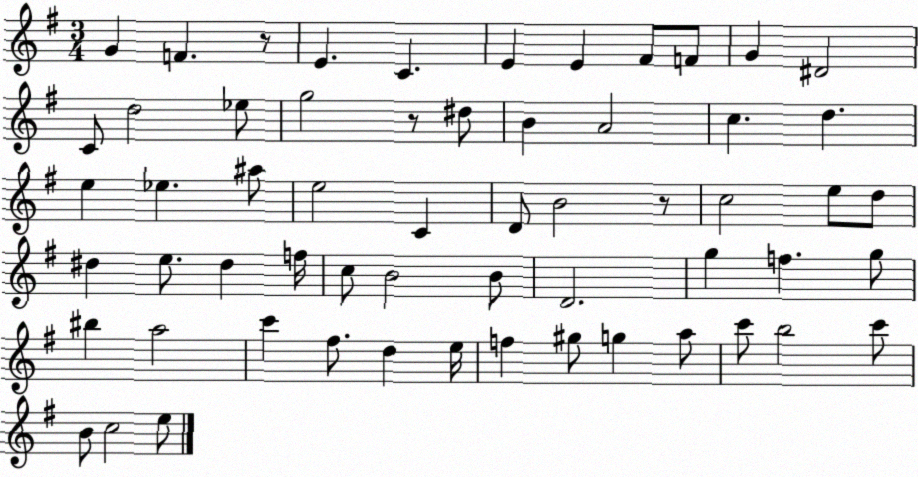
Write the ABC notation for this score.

X:1
T:
M:3/4
L:1/8
K:G
G2 =F3 z | E3 C3 | E2 E2 F =F | G2 ^D4 |
C d4 _e | g4 z ^d | B2 A4 | c3 d3 |
e2 _e3 ^a | e4 C2 | D B4 z | c4 e d |
^d2 e3/2 ^d2 =f/2 | c B4 B | D6 | g2 =f3 g |
^b2 a4 | c'2 f3/2 d2 e/2 | =f2 ^g =g2 a | c' b4 c' |
B c4 e |]